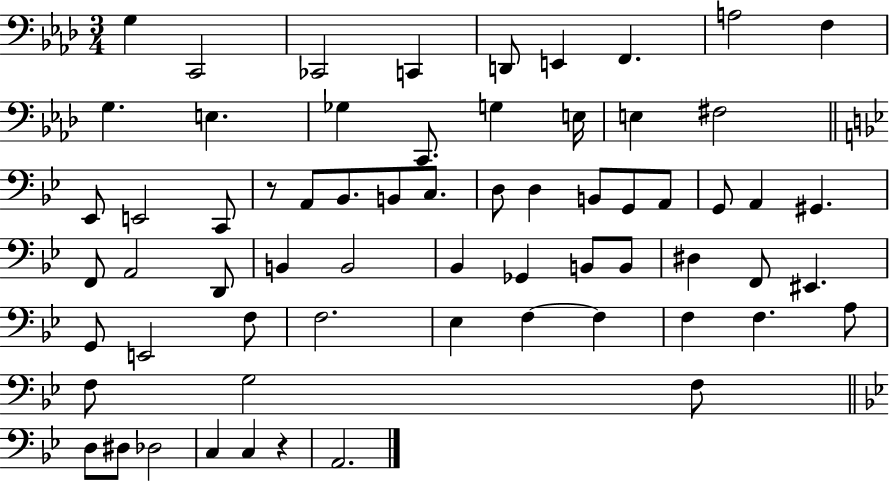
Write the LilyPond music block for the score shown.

{
  \clef bass
  \numericTimeSignature
  \time 3/4
  \key aes \major
  g4 c,2 | ces,2 c,4 | d,8 e,4 f,4. | a2 f4 | \break g4. e4. | ges4 c,8. g4 e16 | e4 fis2 | \bar "||" \break \key g \minor ees,8 e,2 c,8 | r8 a,8 bes,8. b,8 c8. | d8 d4 b,8 g,8 a,8 | g,8 a,4 gis,4. | \break f,8 a,2 d,8 | b,4 b,2 | bes,4 ges,4 b,8 b,8 | dis4 f,8 eis,4. | \break g,8 e,2 f8 | f2. | ees4 f4~ f4 | f4 f4. a8 | \break f8 g2 f8 | \bar "||" \break \key bes \major d8 dis8 des2 | c4 c4 r4 | a,2. | \bar "|."
}